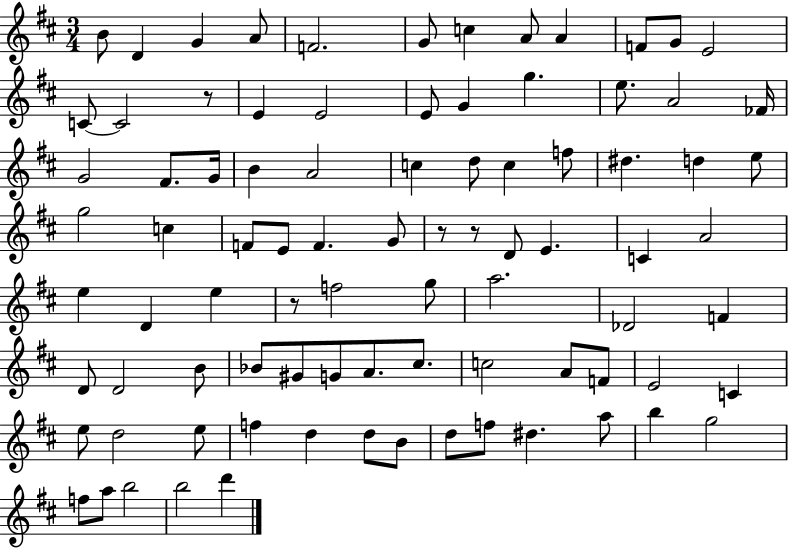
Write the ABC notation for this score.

X:1
T:
M:3/4
L:1/8
K:D
B D2 G2 A | =F6 | G =c2 A A2 | =F G E4 |
=C- =C4 z | E2 E4 | E G2 g3 | e3/2 A4 _F/2 |
G4 F3/2 G/2 | B2 A4 | =c2 d =c2 =f | ^d3 =d2 e |
g4 =c2 | =F E =F3 G | z z D E3 | =C2 A4 |
e2 D2 e2 | z =f4 g | a6 | _D4 =F2 |
D D4 B | _B ^G =G A3/2 c3/2 | =c4 A =F | E4 =C2 |
e d4 e | =f2 d2 d B | d =f ^d3 a | b2 g4 |
=f a b4 | b4 d'2 |]